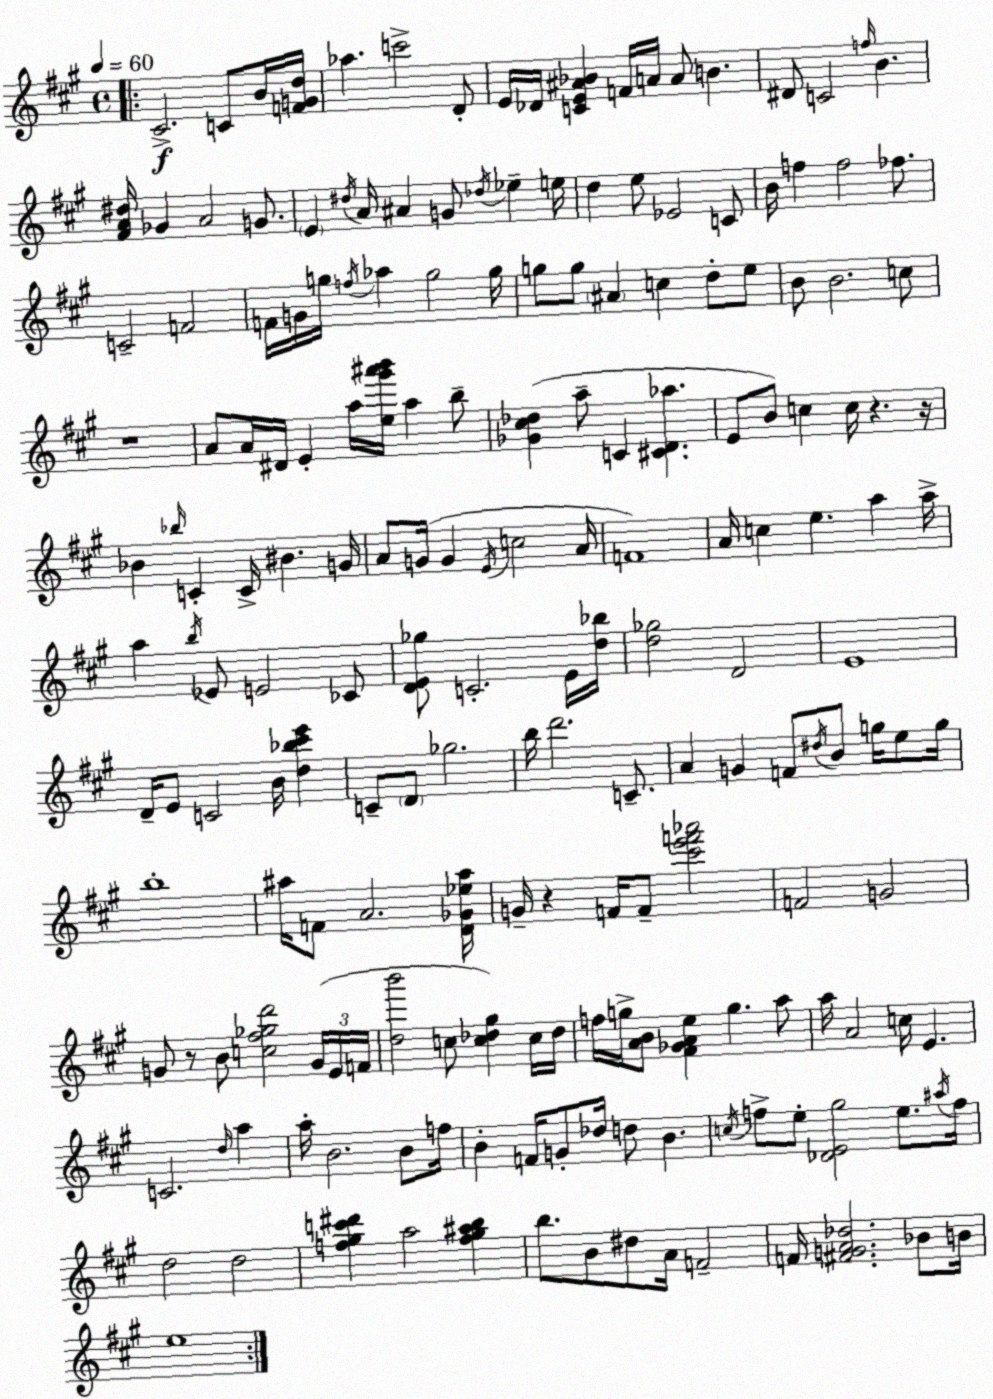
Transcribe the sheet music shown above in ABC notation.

X:1
T:
M:C
L:1/8
Q:1/4=60
K:A
|: !f!!accent!C6 =C B/2 [=F=Gd]/2 | _a3 !accent!=c'4 .D | E/2 _D/2 [=CE^A_B]2 =F/2 =A/2 =A =B3 | ^D =C4 {=f/2} B3 |
[FA^d]/2 _G2 A4 =G3/2 | E2 {/^d/2} A/2 ^A2 =G {/_d/2} !tenuto!_e2 =e/2 | d2 e _E4 =C | B/2 =f2 =f4 _f3/2 |
!tenuto!=C4 =F4 | =F/2 =G/2 =g/2 {/=f/2} _a2 =g4 =g/2 | =g =g ^A2 =c2 .d e | B B6 =c |
z8 | A A/2 ^D/2 .E2 a/2 [eg'^a'b']/2 =a2 !tenuto!b | ([_Gc_d]2 !tenuto!a =C2 [^C=D_a]3 | E B) =c2 =c/2 z3 z/2 |
_B2 {_b/2} .=C2 !accent!=C/2 ^B3 =G/2 | A (=G/2 =G2 {/E/2} =c4 A/2 | =F8) | A/2 =c2 e3 a2 !accent!a/2 |
a2 {/b/2} _E =E4 _C | [DE_g] .=C6 E/2 [d_b]/2 | [d_g]4 D4 | E8 |
!tenuto!D/2 E =C4 B/2 [d_b^c'e']2 | !tenuto!=C D _g6 | b/2 d'6 !tenuto!=C3/2 | A2 =G2 =F {/^d/2} B =g/2 e =g/2 |
.b8 | ^a/2 =F =A6 [D_G_e^a]/2 | !tenuto!=G/2 z2 =F/2 !tenuto!=F [c'e'=f'_a']4 | =F4 =G4 |
=G z B [=cf_gd']4 (3(=G/2 E/2 =F/2 | [db']4 =c [=c_dg]2) =c/2 _d/2 | =f/2 !accent!=g/2 [AB] [^F_GAe]2 =g3 a | a/2 A4 =c/2 E3 |
=C6 {d/2} a2 | .a/2 B6 B =f/2 | .B2 =F/2 .=G _d/2 =d B3 | {/=c/2} !accent!=f .e [_DEg]4 e3/2 {/^a/2} =f/2 |
d4 d4 | [=fg=c'^d']2 a4 [=fg^ab]2 | b3/2 B ^d A/2 !tenuto!=F4 | =F/2 [^F=GA_d]6 _B =B/2 |
e8 :|